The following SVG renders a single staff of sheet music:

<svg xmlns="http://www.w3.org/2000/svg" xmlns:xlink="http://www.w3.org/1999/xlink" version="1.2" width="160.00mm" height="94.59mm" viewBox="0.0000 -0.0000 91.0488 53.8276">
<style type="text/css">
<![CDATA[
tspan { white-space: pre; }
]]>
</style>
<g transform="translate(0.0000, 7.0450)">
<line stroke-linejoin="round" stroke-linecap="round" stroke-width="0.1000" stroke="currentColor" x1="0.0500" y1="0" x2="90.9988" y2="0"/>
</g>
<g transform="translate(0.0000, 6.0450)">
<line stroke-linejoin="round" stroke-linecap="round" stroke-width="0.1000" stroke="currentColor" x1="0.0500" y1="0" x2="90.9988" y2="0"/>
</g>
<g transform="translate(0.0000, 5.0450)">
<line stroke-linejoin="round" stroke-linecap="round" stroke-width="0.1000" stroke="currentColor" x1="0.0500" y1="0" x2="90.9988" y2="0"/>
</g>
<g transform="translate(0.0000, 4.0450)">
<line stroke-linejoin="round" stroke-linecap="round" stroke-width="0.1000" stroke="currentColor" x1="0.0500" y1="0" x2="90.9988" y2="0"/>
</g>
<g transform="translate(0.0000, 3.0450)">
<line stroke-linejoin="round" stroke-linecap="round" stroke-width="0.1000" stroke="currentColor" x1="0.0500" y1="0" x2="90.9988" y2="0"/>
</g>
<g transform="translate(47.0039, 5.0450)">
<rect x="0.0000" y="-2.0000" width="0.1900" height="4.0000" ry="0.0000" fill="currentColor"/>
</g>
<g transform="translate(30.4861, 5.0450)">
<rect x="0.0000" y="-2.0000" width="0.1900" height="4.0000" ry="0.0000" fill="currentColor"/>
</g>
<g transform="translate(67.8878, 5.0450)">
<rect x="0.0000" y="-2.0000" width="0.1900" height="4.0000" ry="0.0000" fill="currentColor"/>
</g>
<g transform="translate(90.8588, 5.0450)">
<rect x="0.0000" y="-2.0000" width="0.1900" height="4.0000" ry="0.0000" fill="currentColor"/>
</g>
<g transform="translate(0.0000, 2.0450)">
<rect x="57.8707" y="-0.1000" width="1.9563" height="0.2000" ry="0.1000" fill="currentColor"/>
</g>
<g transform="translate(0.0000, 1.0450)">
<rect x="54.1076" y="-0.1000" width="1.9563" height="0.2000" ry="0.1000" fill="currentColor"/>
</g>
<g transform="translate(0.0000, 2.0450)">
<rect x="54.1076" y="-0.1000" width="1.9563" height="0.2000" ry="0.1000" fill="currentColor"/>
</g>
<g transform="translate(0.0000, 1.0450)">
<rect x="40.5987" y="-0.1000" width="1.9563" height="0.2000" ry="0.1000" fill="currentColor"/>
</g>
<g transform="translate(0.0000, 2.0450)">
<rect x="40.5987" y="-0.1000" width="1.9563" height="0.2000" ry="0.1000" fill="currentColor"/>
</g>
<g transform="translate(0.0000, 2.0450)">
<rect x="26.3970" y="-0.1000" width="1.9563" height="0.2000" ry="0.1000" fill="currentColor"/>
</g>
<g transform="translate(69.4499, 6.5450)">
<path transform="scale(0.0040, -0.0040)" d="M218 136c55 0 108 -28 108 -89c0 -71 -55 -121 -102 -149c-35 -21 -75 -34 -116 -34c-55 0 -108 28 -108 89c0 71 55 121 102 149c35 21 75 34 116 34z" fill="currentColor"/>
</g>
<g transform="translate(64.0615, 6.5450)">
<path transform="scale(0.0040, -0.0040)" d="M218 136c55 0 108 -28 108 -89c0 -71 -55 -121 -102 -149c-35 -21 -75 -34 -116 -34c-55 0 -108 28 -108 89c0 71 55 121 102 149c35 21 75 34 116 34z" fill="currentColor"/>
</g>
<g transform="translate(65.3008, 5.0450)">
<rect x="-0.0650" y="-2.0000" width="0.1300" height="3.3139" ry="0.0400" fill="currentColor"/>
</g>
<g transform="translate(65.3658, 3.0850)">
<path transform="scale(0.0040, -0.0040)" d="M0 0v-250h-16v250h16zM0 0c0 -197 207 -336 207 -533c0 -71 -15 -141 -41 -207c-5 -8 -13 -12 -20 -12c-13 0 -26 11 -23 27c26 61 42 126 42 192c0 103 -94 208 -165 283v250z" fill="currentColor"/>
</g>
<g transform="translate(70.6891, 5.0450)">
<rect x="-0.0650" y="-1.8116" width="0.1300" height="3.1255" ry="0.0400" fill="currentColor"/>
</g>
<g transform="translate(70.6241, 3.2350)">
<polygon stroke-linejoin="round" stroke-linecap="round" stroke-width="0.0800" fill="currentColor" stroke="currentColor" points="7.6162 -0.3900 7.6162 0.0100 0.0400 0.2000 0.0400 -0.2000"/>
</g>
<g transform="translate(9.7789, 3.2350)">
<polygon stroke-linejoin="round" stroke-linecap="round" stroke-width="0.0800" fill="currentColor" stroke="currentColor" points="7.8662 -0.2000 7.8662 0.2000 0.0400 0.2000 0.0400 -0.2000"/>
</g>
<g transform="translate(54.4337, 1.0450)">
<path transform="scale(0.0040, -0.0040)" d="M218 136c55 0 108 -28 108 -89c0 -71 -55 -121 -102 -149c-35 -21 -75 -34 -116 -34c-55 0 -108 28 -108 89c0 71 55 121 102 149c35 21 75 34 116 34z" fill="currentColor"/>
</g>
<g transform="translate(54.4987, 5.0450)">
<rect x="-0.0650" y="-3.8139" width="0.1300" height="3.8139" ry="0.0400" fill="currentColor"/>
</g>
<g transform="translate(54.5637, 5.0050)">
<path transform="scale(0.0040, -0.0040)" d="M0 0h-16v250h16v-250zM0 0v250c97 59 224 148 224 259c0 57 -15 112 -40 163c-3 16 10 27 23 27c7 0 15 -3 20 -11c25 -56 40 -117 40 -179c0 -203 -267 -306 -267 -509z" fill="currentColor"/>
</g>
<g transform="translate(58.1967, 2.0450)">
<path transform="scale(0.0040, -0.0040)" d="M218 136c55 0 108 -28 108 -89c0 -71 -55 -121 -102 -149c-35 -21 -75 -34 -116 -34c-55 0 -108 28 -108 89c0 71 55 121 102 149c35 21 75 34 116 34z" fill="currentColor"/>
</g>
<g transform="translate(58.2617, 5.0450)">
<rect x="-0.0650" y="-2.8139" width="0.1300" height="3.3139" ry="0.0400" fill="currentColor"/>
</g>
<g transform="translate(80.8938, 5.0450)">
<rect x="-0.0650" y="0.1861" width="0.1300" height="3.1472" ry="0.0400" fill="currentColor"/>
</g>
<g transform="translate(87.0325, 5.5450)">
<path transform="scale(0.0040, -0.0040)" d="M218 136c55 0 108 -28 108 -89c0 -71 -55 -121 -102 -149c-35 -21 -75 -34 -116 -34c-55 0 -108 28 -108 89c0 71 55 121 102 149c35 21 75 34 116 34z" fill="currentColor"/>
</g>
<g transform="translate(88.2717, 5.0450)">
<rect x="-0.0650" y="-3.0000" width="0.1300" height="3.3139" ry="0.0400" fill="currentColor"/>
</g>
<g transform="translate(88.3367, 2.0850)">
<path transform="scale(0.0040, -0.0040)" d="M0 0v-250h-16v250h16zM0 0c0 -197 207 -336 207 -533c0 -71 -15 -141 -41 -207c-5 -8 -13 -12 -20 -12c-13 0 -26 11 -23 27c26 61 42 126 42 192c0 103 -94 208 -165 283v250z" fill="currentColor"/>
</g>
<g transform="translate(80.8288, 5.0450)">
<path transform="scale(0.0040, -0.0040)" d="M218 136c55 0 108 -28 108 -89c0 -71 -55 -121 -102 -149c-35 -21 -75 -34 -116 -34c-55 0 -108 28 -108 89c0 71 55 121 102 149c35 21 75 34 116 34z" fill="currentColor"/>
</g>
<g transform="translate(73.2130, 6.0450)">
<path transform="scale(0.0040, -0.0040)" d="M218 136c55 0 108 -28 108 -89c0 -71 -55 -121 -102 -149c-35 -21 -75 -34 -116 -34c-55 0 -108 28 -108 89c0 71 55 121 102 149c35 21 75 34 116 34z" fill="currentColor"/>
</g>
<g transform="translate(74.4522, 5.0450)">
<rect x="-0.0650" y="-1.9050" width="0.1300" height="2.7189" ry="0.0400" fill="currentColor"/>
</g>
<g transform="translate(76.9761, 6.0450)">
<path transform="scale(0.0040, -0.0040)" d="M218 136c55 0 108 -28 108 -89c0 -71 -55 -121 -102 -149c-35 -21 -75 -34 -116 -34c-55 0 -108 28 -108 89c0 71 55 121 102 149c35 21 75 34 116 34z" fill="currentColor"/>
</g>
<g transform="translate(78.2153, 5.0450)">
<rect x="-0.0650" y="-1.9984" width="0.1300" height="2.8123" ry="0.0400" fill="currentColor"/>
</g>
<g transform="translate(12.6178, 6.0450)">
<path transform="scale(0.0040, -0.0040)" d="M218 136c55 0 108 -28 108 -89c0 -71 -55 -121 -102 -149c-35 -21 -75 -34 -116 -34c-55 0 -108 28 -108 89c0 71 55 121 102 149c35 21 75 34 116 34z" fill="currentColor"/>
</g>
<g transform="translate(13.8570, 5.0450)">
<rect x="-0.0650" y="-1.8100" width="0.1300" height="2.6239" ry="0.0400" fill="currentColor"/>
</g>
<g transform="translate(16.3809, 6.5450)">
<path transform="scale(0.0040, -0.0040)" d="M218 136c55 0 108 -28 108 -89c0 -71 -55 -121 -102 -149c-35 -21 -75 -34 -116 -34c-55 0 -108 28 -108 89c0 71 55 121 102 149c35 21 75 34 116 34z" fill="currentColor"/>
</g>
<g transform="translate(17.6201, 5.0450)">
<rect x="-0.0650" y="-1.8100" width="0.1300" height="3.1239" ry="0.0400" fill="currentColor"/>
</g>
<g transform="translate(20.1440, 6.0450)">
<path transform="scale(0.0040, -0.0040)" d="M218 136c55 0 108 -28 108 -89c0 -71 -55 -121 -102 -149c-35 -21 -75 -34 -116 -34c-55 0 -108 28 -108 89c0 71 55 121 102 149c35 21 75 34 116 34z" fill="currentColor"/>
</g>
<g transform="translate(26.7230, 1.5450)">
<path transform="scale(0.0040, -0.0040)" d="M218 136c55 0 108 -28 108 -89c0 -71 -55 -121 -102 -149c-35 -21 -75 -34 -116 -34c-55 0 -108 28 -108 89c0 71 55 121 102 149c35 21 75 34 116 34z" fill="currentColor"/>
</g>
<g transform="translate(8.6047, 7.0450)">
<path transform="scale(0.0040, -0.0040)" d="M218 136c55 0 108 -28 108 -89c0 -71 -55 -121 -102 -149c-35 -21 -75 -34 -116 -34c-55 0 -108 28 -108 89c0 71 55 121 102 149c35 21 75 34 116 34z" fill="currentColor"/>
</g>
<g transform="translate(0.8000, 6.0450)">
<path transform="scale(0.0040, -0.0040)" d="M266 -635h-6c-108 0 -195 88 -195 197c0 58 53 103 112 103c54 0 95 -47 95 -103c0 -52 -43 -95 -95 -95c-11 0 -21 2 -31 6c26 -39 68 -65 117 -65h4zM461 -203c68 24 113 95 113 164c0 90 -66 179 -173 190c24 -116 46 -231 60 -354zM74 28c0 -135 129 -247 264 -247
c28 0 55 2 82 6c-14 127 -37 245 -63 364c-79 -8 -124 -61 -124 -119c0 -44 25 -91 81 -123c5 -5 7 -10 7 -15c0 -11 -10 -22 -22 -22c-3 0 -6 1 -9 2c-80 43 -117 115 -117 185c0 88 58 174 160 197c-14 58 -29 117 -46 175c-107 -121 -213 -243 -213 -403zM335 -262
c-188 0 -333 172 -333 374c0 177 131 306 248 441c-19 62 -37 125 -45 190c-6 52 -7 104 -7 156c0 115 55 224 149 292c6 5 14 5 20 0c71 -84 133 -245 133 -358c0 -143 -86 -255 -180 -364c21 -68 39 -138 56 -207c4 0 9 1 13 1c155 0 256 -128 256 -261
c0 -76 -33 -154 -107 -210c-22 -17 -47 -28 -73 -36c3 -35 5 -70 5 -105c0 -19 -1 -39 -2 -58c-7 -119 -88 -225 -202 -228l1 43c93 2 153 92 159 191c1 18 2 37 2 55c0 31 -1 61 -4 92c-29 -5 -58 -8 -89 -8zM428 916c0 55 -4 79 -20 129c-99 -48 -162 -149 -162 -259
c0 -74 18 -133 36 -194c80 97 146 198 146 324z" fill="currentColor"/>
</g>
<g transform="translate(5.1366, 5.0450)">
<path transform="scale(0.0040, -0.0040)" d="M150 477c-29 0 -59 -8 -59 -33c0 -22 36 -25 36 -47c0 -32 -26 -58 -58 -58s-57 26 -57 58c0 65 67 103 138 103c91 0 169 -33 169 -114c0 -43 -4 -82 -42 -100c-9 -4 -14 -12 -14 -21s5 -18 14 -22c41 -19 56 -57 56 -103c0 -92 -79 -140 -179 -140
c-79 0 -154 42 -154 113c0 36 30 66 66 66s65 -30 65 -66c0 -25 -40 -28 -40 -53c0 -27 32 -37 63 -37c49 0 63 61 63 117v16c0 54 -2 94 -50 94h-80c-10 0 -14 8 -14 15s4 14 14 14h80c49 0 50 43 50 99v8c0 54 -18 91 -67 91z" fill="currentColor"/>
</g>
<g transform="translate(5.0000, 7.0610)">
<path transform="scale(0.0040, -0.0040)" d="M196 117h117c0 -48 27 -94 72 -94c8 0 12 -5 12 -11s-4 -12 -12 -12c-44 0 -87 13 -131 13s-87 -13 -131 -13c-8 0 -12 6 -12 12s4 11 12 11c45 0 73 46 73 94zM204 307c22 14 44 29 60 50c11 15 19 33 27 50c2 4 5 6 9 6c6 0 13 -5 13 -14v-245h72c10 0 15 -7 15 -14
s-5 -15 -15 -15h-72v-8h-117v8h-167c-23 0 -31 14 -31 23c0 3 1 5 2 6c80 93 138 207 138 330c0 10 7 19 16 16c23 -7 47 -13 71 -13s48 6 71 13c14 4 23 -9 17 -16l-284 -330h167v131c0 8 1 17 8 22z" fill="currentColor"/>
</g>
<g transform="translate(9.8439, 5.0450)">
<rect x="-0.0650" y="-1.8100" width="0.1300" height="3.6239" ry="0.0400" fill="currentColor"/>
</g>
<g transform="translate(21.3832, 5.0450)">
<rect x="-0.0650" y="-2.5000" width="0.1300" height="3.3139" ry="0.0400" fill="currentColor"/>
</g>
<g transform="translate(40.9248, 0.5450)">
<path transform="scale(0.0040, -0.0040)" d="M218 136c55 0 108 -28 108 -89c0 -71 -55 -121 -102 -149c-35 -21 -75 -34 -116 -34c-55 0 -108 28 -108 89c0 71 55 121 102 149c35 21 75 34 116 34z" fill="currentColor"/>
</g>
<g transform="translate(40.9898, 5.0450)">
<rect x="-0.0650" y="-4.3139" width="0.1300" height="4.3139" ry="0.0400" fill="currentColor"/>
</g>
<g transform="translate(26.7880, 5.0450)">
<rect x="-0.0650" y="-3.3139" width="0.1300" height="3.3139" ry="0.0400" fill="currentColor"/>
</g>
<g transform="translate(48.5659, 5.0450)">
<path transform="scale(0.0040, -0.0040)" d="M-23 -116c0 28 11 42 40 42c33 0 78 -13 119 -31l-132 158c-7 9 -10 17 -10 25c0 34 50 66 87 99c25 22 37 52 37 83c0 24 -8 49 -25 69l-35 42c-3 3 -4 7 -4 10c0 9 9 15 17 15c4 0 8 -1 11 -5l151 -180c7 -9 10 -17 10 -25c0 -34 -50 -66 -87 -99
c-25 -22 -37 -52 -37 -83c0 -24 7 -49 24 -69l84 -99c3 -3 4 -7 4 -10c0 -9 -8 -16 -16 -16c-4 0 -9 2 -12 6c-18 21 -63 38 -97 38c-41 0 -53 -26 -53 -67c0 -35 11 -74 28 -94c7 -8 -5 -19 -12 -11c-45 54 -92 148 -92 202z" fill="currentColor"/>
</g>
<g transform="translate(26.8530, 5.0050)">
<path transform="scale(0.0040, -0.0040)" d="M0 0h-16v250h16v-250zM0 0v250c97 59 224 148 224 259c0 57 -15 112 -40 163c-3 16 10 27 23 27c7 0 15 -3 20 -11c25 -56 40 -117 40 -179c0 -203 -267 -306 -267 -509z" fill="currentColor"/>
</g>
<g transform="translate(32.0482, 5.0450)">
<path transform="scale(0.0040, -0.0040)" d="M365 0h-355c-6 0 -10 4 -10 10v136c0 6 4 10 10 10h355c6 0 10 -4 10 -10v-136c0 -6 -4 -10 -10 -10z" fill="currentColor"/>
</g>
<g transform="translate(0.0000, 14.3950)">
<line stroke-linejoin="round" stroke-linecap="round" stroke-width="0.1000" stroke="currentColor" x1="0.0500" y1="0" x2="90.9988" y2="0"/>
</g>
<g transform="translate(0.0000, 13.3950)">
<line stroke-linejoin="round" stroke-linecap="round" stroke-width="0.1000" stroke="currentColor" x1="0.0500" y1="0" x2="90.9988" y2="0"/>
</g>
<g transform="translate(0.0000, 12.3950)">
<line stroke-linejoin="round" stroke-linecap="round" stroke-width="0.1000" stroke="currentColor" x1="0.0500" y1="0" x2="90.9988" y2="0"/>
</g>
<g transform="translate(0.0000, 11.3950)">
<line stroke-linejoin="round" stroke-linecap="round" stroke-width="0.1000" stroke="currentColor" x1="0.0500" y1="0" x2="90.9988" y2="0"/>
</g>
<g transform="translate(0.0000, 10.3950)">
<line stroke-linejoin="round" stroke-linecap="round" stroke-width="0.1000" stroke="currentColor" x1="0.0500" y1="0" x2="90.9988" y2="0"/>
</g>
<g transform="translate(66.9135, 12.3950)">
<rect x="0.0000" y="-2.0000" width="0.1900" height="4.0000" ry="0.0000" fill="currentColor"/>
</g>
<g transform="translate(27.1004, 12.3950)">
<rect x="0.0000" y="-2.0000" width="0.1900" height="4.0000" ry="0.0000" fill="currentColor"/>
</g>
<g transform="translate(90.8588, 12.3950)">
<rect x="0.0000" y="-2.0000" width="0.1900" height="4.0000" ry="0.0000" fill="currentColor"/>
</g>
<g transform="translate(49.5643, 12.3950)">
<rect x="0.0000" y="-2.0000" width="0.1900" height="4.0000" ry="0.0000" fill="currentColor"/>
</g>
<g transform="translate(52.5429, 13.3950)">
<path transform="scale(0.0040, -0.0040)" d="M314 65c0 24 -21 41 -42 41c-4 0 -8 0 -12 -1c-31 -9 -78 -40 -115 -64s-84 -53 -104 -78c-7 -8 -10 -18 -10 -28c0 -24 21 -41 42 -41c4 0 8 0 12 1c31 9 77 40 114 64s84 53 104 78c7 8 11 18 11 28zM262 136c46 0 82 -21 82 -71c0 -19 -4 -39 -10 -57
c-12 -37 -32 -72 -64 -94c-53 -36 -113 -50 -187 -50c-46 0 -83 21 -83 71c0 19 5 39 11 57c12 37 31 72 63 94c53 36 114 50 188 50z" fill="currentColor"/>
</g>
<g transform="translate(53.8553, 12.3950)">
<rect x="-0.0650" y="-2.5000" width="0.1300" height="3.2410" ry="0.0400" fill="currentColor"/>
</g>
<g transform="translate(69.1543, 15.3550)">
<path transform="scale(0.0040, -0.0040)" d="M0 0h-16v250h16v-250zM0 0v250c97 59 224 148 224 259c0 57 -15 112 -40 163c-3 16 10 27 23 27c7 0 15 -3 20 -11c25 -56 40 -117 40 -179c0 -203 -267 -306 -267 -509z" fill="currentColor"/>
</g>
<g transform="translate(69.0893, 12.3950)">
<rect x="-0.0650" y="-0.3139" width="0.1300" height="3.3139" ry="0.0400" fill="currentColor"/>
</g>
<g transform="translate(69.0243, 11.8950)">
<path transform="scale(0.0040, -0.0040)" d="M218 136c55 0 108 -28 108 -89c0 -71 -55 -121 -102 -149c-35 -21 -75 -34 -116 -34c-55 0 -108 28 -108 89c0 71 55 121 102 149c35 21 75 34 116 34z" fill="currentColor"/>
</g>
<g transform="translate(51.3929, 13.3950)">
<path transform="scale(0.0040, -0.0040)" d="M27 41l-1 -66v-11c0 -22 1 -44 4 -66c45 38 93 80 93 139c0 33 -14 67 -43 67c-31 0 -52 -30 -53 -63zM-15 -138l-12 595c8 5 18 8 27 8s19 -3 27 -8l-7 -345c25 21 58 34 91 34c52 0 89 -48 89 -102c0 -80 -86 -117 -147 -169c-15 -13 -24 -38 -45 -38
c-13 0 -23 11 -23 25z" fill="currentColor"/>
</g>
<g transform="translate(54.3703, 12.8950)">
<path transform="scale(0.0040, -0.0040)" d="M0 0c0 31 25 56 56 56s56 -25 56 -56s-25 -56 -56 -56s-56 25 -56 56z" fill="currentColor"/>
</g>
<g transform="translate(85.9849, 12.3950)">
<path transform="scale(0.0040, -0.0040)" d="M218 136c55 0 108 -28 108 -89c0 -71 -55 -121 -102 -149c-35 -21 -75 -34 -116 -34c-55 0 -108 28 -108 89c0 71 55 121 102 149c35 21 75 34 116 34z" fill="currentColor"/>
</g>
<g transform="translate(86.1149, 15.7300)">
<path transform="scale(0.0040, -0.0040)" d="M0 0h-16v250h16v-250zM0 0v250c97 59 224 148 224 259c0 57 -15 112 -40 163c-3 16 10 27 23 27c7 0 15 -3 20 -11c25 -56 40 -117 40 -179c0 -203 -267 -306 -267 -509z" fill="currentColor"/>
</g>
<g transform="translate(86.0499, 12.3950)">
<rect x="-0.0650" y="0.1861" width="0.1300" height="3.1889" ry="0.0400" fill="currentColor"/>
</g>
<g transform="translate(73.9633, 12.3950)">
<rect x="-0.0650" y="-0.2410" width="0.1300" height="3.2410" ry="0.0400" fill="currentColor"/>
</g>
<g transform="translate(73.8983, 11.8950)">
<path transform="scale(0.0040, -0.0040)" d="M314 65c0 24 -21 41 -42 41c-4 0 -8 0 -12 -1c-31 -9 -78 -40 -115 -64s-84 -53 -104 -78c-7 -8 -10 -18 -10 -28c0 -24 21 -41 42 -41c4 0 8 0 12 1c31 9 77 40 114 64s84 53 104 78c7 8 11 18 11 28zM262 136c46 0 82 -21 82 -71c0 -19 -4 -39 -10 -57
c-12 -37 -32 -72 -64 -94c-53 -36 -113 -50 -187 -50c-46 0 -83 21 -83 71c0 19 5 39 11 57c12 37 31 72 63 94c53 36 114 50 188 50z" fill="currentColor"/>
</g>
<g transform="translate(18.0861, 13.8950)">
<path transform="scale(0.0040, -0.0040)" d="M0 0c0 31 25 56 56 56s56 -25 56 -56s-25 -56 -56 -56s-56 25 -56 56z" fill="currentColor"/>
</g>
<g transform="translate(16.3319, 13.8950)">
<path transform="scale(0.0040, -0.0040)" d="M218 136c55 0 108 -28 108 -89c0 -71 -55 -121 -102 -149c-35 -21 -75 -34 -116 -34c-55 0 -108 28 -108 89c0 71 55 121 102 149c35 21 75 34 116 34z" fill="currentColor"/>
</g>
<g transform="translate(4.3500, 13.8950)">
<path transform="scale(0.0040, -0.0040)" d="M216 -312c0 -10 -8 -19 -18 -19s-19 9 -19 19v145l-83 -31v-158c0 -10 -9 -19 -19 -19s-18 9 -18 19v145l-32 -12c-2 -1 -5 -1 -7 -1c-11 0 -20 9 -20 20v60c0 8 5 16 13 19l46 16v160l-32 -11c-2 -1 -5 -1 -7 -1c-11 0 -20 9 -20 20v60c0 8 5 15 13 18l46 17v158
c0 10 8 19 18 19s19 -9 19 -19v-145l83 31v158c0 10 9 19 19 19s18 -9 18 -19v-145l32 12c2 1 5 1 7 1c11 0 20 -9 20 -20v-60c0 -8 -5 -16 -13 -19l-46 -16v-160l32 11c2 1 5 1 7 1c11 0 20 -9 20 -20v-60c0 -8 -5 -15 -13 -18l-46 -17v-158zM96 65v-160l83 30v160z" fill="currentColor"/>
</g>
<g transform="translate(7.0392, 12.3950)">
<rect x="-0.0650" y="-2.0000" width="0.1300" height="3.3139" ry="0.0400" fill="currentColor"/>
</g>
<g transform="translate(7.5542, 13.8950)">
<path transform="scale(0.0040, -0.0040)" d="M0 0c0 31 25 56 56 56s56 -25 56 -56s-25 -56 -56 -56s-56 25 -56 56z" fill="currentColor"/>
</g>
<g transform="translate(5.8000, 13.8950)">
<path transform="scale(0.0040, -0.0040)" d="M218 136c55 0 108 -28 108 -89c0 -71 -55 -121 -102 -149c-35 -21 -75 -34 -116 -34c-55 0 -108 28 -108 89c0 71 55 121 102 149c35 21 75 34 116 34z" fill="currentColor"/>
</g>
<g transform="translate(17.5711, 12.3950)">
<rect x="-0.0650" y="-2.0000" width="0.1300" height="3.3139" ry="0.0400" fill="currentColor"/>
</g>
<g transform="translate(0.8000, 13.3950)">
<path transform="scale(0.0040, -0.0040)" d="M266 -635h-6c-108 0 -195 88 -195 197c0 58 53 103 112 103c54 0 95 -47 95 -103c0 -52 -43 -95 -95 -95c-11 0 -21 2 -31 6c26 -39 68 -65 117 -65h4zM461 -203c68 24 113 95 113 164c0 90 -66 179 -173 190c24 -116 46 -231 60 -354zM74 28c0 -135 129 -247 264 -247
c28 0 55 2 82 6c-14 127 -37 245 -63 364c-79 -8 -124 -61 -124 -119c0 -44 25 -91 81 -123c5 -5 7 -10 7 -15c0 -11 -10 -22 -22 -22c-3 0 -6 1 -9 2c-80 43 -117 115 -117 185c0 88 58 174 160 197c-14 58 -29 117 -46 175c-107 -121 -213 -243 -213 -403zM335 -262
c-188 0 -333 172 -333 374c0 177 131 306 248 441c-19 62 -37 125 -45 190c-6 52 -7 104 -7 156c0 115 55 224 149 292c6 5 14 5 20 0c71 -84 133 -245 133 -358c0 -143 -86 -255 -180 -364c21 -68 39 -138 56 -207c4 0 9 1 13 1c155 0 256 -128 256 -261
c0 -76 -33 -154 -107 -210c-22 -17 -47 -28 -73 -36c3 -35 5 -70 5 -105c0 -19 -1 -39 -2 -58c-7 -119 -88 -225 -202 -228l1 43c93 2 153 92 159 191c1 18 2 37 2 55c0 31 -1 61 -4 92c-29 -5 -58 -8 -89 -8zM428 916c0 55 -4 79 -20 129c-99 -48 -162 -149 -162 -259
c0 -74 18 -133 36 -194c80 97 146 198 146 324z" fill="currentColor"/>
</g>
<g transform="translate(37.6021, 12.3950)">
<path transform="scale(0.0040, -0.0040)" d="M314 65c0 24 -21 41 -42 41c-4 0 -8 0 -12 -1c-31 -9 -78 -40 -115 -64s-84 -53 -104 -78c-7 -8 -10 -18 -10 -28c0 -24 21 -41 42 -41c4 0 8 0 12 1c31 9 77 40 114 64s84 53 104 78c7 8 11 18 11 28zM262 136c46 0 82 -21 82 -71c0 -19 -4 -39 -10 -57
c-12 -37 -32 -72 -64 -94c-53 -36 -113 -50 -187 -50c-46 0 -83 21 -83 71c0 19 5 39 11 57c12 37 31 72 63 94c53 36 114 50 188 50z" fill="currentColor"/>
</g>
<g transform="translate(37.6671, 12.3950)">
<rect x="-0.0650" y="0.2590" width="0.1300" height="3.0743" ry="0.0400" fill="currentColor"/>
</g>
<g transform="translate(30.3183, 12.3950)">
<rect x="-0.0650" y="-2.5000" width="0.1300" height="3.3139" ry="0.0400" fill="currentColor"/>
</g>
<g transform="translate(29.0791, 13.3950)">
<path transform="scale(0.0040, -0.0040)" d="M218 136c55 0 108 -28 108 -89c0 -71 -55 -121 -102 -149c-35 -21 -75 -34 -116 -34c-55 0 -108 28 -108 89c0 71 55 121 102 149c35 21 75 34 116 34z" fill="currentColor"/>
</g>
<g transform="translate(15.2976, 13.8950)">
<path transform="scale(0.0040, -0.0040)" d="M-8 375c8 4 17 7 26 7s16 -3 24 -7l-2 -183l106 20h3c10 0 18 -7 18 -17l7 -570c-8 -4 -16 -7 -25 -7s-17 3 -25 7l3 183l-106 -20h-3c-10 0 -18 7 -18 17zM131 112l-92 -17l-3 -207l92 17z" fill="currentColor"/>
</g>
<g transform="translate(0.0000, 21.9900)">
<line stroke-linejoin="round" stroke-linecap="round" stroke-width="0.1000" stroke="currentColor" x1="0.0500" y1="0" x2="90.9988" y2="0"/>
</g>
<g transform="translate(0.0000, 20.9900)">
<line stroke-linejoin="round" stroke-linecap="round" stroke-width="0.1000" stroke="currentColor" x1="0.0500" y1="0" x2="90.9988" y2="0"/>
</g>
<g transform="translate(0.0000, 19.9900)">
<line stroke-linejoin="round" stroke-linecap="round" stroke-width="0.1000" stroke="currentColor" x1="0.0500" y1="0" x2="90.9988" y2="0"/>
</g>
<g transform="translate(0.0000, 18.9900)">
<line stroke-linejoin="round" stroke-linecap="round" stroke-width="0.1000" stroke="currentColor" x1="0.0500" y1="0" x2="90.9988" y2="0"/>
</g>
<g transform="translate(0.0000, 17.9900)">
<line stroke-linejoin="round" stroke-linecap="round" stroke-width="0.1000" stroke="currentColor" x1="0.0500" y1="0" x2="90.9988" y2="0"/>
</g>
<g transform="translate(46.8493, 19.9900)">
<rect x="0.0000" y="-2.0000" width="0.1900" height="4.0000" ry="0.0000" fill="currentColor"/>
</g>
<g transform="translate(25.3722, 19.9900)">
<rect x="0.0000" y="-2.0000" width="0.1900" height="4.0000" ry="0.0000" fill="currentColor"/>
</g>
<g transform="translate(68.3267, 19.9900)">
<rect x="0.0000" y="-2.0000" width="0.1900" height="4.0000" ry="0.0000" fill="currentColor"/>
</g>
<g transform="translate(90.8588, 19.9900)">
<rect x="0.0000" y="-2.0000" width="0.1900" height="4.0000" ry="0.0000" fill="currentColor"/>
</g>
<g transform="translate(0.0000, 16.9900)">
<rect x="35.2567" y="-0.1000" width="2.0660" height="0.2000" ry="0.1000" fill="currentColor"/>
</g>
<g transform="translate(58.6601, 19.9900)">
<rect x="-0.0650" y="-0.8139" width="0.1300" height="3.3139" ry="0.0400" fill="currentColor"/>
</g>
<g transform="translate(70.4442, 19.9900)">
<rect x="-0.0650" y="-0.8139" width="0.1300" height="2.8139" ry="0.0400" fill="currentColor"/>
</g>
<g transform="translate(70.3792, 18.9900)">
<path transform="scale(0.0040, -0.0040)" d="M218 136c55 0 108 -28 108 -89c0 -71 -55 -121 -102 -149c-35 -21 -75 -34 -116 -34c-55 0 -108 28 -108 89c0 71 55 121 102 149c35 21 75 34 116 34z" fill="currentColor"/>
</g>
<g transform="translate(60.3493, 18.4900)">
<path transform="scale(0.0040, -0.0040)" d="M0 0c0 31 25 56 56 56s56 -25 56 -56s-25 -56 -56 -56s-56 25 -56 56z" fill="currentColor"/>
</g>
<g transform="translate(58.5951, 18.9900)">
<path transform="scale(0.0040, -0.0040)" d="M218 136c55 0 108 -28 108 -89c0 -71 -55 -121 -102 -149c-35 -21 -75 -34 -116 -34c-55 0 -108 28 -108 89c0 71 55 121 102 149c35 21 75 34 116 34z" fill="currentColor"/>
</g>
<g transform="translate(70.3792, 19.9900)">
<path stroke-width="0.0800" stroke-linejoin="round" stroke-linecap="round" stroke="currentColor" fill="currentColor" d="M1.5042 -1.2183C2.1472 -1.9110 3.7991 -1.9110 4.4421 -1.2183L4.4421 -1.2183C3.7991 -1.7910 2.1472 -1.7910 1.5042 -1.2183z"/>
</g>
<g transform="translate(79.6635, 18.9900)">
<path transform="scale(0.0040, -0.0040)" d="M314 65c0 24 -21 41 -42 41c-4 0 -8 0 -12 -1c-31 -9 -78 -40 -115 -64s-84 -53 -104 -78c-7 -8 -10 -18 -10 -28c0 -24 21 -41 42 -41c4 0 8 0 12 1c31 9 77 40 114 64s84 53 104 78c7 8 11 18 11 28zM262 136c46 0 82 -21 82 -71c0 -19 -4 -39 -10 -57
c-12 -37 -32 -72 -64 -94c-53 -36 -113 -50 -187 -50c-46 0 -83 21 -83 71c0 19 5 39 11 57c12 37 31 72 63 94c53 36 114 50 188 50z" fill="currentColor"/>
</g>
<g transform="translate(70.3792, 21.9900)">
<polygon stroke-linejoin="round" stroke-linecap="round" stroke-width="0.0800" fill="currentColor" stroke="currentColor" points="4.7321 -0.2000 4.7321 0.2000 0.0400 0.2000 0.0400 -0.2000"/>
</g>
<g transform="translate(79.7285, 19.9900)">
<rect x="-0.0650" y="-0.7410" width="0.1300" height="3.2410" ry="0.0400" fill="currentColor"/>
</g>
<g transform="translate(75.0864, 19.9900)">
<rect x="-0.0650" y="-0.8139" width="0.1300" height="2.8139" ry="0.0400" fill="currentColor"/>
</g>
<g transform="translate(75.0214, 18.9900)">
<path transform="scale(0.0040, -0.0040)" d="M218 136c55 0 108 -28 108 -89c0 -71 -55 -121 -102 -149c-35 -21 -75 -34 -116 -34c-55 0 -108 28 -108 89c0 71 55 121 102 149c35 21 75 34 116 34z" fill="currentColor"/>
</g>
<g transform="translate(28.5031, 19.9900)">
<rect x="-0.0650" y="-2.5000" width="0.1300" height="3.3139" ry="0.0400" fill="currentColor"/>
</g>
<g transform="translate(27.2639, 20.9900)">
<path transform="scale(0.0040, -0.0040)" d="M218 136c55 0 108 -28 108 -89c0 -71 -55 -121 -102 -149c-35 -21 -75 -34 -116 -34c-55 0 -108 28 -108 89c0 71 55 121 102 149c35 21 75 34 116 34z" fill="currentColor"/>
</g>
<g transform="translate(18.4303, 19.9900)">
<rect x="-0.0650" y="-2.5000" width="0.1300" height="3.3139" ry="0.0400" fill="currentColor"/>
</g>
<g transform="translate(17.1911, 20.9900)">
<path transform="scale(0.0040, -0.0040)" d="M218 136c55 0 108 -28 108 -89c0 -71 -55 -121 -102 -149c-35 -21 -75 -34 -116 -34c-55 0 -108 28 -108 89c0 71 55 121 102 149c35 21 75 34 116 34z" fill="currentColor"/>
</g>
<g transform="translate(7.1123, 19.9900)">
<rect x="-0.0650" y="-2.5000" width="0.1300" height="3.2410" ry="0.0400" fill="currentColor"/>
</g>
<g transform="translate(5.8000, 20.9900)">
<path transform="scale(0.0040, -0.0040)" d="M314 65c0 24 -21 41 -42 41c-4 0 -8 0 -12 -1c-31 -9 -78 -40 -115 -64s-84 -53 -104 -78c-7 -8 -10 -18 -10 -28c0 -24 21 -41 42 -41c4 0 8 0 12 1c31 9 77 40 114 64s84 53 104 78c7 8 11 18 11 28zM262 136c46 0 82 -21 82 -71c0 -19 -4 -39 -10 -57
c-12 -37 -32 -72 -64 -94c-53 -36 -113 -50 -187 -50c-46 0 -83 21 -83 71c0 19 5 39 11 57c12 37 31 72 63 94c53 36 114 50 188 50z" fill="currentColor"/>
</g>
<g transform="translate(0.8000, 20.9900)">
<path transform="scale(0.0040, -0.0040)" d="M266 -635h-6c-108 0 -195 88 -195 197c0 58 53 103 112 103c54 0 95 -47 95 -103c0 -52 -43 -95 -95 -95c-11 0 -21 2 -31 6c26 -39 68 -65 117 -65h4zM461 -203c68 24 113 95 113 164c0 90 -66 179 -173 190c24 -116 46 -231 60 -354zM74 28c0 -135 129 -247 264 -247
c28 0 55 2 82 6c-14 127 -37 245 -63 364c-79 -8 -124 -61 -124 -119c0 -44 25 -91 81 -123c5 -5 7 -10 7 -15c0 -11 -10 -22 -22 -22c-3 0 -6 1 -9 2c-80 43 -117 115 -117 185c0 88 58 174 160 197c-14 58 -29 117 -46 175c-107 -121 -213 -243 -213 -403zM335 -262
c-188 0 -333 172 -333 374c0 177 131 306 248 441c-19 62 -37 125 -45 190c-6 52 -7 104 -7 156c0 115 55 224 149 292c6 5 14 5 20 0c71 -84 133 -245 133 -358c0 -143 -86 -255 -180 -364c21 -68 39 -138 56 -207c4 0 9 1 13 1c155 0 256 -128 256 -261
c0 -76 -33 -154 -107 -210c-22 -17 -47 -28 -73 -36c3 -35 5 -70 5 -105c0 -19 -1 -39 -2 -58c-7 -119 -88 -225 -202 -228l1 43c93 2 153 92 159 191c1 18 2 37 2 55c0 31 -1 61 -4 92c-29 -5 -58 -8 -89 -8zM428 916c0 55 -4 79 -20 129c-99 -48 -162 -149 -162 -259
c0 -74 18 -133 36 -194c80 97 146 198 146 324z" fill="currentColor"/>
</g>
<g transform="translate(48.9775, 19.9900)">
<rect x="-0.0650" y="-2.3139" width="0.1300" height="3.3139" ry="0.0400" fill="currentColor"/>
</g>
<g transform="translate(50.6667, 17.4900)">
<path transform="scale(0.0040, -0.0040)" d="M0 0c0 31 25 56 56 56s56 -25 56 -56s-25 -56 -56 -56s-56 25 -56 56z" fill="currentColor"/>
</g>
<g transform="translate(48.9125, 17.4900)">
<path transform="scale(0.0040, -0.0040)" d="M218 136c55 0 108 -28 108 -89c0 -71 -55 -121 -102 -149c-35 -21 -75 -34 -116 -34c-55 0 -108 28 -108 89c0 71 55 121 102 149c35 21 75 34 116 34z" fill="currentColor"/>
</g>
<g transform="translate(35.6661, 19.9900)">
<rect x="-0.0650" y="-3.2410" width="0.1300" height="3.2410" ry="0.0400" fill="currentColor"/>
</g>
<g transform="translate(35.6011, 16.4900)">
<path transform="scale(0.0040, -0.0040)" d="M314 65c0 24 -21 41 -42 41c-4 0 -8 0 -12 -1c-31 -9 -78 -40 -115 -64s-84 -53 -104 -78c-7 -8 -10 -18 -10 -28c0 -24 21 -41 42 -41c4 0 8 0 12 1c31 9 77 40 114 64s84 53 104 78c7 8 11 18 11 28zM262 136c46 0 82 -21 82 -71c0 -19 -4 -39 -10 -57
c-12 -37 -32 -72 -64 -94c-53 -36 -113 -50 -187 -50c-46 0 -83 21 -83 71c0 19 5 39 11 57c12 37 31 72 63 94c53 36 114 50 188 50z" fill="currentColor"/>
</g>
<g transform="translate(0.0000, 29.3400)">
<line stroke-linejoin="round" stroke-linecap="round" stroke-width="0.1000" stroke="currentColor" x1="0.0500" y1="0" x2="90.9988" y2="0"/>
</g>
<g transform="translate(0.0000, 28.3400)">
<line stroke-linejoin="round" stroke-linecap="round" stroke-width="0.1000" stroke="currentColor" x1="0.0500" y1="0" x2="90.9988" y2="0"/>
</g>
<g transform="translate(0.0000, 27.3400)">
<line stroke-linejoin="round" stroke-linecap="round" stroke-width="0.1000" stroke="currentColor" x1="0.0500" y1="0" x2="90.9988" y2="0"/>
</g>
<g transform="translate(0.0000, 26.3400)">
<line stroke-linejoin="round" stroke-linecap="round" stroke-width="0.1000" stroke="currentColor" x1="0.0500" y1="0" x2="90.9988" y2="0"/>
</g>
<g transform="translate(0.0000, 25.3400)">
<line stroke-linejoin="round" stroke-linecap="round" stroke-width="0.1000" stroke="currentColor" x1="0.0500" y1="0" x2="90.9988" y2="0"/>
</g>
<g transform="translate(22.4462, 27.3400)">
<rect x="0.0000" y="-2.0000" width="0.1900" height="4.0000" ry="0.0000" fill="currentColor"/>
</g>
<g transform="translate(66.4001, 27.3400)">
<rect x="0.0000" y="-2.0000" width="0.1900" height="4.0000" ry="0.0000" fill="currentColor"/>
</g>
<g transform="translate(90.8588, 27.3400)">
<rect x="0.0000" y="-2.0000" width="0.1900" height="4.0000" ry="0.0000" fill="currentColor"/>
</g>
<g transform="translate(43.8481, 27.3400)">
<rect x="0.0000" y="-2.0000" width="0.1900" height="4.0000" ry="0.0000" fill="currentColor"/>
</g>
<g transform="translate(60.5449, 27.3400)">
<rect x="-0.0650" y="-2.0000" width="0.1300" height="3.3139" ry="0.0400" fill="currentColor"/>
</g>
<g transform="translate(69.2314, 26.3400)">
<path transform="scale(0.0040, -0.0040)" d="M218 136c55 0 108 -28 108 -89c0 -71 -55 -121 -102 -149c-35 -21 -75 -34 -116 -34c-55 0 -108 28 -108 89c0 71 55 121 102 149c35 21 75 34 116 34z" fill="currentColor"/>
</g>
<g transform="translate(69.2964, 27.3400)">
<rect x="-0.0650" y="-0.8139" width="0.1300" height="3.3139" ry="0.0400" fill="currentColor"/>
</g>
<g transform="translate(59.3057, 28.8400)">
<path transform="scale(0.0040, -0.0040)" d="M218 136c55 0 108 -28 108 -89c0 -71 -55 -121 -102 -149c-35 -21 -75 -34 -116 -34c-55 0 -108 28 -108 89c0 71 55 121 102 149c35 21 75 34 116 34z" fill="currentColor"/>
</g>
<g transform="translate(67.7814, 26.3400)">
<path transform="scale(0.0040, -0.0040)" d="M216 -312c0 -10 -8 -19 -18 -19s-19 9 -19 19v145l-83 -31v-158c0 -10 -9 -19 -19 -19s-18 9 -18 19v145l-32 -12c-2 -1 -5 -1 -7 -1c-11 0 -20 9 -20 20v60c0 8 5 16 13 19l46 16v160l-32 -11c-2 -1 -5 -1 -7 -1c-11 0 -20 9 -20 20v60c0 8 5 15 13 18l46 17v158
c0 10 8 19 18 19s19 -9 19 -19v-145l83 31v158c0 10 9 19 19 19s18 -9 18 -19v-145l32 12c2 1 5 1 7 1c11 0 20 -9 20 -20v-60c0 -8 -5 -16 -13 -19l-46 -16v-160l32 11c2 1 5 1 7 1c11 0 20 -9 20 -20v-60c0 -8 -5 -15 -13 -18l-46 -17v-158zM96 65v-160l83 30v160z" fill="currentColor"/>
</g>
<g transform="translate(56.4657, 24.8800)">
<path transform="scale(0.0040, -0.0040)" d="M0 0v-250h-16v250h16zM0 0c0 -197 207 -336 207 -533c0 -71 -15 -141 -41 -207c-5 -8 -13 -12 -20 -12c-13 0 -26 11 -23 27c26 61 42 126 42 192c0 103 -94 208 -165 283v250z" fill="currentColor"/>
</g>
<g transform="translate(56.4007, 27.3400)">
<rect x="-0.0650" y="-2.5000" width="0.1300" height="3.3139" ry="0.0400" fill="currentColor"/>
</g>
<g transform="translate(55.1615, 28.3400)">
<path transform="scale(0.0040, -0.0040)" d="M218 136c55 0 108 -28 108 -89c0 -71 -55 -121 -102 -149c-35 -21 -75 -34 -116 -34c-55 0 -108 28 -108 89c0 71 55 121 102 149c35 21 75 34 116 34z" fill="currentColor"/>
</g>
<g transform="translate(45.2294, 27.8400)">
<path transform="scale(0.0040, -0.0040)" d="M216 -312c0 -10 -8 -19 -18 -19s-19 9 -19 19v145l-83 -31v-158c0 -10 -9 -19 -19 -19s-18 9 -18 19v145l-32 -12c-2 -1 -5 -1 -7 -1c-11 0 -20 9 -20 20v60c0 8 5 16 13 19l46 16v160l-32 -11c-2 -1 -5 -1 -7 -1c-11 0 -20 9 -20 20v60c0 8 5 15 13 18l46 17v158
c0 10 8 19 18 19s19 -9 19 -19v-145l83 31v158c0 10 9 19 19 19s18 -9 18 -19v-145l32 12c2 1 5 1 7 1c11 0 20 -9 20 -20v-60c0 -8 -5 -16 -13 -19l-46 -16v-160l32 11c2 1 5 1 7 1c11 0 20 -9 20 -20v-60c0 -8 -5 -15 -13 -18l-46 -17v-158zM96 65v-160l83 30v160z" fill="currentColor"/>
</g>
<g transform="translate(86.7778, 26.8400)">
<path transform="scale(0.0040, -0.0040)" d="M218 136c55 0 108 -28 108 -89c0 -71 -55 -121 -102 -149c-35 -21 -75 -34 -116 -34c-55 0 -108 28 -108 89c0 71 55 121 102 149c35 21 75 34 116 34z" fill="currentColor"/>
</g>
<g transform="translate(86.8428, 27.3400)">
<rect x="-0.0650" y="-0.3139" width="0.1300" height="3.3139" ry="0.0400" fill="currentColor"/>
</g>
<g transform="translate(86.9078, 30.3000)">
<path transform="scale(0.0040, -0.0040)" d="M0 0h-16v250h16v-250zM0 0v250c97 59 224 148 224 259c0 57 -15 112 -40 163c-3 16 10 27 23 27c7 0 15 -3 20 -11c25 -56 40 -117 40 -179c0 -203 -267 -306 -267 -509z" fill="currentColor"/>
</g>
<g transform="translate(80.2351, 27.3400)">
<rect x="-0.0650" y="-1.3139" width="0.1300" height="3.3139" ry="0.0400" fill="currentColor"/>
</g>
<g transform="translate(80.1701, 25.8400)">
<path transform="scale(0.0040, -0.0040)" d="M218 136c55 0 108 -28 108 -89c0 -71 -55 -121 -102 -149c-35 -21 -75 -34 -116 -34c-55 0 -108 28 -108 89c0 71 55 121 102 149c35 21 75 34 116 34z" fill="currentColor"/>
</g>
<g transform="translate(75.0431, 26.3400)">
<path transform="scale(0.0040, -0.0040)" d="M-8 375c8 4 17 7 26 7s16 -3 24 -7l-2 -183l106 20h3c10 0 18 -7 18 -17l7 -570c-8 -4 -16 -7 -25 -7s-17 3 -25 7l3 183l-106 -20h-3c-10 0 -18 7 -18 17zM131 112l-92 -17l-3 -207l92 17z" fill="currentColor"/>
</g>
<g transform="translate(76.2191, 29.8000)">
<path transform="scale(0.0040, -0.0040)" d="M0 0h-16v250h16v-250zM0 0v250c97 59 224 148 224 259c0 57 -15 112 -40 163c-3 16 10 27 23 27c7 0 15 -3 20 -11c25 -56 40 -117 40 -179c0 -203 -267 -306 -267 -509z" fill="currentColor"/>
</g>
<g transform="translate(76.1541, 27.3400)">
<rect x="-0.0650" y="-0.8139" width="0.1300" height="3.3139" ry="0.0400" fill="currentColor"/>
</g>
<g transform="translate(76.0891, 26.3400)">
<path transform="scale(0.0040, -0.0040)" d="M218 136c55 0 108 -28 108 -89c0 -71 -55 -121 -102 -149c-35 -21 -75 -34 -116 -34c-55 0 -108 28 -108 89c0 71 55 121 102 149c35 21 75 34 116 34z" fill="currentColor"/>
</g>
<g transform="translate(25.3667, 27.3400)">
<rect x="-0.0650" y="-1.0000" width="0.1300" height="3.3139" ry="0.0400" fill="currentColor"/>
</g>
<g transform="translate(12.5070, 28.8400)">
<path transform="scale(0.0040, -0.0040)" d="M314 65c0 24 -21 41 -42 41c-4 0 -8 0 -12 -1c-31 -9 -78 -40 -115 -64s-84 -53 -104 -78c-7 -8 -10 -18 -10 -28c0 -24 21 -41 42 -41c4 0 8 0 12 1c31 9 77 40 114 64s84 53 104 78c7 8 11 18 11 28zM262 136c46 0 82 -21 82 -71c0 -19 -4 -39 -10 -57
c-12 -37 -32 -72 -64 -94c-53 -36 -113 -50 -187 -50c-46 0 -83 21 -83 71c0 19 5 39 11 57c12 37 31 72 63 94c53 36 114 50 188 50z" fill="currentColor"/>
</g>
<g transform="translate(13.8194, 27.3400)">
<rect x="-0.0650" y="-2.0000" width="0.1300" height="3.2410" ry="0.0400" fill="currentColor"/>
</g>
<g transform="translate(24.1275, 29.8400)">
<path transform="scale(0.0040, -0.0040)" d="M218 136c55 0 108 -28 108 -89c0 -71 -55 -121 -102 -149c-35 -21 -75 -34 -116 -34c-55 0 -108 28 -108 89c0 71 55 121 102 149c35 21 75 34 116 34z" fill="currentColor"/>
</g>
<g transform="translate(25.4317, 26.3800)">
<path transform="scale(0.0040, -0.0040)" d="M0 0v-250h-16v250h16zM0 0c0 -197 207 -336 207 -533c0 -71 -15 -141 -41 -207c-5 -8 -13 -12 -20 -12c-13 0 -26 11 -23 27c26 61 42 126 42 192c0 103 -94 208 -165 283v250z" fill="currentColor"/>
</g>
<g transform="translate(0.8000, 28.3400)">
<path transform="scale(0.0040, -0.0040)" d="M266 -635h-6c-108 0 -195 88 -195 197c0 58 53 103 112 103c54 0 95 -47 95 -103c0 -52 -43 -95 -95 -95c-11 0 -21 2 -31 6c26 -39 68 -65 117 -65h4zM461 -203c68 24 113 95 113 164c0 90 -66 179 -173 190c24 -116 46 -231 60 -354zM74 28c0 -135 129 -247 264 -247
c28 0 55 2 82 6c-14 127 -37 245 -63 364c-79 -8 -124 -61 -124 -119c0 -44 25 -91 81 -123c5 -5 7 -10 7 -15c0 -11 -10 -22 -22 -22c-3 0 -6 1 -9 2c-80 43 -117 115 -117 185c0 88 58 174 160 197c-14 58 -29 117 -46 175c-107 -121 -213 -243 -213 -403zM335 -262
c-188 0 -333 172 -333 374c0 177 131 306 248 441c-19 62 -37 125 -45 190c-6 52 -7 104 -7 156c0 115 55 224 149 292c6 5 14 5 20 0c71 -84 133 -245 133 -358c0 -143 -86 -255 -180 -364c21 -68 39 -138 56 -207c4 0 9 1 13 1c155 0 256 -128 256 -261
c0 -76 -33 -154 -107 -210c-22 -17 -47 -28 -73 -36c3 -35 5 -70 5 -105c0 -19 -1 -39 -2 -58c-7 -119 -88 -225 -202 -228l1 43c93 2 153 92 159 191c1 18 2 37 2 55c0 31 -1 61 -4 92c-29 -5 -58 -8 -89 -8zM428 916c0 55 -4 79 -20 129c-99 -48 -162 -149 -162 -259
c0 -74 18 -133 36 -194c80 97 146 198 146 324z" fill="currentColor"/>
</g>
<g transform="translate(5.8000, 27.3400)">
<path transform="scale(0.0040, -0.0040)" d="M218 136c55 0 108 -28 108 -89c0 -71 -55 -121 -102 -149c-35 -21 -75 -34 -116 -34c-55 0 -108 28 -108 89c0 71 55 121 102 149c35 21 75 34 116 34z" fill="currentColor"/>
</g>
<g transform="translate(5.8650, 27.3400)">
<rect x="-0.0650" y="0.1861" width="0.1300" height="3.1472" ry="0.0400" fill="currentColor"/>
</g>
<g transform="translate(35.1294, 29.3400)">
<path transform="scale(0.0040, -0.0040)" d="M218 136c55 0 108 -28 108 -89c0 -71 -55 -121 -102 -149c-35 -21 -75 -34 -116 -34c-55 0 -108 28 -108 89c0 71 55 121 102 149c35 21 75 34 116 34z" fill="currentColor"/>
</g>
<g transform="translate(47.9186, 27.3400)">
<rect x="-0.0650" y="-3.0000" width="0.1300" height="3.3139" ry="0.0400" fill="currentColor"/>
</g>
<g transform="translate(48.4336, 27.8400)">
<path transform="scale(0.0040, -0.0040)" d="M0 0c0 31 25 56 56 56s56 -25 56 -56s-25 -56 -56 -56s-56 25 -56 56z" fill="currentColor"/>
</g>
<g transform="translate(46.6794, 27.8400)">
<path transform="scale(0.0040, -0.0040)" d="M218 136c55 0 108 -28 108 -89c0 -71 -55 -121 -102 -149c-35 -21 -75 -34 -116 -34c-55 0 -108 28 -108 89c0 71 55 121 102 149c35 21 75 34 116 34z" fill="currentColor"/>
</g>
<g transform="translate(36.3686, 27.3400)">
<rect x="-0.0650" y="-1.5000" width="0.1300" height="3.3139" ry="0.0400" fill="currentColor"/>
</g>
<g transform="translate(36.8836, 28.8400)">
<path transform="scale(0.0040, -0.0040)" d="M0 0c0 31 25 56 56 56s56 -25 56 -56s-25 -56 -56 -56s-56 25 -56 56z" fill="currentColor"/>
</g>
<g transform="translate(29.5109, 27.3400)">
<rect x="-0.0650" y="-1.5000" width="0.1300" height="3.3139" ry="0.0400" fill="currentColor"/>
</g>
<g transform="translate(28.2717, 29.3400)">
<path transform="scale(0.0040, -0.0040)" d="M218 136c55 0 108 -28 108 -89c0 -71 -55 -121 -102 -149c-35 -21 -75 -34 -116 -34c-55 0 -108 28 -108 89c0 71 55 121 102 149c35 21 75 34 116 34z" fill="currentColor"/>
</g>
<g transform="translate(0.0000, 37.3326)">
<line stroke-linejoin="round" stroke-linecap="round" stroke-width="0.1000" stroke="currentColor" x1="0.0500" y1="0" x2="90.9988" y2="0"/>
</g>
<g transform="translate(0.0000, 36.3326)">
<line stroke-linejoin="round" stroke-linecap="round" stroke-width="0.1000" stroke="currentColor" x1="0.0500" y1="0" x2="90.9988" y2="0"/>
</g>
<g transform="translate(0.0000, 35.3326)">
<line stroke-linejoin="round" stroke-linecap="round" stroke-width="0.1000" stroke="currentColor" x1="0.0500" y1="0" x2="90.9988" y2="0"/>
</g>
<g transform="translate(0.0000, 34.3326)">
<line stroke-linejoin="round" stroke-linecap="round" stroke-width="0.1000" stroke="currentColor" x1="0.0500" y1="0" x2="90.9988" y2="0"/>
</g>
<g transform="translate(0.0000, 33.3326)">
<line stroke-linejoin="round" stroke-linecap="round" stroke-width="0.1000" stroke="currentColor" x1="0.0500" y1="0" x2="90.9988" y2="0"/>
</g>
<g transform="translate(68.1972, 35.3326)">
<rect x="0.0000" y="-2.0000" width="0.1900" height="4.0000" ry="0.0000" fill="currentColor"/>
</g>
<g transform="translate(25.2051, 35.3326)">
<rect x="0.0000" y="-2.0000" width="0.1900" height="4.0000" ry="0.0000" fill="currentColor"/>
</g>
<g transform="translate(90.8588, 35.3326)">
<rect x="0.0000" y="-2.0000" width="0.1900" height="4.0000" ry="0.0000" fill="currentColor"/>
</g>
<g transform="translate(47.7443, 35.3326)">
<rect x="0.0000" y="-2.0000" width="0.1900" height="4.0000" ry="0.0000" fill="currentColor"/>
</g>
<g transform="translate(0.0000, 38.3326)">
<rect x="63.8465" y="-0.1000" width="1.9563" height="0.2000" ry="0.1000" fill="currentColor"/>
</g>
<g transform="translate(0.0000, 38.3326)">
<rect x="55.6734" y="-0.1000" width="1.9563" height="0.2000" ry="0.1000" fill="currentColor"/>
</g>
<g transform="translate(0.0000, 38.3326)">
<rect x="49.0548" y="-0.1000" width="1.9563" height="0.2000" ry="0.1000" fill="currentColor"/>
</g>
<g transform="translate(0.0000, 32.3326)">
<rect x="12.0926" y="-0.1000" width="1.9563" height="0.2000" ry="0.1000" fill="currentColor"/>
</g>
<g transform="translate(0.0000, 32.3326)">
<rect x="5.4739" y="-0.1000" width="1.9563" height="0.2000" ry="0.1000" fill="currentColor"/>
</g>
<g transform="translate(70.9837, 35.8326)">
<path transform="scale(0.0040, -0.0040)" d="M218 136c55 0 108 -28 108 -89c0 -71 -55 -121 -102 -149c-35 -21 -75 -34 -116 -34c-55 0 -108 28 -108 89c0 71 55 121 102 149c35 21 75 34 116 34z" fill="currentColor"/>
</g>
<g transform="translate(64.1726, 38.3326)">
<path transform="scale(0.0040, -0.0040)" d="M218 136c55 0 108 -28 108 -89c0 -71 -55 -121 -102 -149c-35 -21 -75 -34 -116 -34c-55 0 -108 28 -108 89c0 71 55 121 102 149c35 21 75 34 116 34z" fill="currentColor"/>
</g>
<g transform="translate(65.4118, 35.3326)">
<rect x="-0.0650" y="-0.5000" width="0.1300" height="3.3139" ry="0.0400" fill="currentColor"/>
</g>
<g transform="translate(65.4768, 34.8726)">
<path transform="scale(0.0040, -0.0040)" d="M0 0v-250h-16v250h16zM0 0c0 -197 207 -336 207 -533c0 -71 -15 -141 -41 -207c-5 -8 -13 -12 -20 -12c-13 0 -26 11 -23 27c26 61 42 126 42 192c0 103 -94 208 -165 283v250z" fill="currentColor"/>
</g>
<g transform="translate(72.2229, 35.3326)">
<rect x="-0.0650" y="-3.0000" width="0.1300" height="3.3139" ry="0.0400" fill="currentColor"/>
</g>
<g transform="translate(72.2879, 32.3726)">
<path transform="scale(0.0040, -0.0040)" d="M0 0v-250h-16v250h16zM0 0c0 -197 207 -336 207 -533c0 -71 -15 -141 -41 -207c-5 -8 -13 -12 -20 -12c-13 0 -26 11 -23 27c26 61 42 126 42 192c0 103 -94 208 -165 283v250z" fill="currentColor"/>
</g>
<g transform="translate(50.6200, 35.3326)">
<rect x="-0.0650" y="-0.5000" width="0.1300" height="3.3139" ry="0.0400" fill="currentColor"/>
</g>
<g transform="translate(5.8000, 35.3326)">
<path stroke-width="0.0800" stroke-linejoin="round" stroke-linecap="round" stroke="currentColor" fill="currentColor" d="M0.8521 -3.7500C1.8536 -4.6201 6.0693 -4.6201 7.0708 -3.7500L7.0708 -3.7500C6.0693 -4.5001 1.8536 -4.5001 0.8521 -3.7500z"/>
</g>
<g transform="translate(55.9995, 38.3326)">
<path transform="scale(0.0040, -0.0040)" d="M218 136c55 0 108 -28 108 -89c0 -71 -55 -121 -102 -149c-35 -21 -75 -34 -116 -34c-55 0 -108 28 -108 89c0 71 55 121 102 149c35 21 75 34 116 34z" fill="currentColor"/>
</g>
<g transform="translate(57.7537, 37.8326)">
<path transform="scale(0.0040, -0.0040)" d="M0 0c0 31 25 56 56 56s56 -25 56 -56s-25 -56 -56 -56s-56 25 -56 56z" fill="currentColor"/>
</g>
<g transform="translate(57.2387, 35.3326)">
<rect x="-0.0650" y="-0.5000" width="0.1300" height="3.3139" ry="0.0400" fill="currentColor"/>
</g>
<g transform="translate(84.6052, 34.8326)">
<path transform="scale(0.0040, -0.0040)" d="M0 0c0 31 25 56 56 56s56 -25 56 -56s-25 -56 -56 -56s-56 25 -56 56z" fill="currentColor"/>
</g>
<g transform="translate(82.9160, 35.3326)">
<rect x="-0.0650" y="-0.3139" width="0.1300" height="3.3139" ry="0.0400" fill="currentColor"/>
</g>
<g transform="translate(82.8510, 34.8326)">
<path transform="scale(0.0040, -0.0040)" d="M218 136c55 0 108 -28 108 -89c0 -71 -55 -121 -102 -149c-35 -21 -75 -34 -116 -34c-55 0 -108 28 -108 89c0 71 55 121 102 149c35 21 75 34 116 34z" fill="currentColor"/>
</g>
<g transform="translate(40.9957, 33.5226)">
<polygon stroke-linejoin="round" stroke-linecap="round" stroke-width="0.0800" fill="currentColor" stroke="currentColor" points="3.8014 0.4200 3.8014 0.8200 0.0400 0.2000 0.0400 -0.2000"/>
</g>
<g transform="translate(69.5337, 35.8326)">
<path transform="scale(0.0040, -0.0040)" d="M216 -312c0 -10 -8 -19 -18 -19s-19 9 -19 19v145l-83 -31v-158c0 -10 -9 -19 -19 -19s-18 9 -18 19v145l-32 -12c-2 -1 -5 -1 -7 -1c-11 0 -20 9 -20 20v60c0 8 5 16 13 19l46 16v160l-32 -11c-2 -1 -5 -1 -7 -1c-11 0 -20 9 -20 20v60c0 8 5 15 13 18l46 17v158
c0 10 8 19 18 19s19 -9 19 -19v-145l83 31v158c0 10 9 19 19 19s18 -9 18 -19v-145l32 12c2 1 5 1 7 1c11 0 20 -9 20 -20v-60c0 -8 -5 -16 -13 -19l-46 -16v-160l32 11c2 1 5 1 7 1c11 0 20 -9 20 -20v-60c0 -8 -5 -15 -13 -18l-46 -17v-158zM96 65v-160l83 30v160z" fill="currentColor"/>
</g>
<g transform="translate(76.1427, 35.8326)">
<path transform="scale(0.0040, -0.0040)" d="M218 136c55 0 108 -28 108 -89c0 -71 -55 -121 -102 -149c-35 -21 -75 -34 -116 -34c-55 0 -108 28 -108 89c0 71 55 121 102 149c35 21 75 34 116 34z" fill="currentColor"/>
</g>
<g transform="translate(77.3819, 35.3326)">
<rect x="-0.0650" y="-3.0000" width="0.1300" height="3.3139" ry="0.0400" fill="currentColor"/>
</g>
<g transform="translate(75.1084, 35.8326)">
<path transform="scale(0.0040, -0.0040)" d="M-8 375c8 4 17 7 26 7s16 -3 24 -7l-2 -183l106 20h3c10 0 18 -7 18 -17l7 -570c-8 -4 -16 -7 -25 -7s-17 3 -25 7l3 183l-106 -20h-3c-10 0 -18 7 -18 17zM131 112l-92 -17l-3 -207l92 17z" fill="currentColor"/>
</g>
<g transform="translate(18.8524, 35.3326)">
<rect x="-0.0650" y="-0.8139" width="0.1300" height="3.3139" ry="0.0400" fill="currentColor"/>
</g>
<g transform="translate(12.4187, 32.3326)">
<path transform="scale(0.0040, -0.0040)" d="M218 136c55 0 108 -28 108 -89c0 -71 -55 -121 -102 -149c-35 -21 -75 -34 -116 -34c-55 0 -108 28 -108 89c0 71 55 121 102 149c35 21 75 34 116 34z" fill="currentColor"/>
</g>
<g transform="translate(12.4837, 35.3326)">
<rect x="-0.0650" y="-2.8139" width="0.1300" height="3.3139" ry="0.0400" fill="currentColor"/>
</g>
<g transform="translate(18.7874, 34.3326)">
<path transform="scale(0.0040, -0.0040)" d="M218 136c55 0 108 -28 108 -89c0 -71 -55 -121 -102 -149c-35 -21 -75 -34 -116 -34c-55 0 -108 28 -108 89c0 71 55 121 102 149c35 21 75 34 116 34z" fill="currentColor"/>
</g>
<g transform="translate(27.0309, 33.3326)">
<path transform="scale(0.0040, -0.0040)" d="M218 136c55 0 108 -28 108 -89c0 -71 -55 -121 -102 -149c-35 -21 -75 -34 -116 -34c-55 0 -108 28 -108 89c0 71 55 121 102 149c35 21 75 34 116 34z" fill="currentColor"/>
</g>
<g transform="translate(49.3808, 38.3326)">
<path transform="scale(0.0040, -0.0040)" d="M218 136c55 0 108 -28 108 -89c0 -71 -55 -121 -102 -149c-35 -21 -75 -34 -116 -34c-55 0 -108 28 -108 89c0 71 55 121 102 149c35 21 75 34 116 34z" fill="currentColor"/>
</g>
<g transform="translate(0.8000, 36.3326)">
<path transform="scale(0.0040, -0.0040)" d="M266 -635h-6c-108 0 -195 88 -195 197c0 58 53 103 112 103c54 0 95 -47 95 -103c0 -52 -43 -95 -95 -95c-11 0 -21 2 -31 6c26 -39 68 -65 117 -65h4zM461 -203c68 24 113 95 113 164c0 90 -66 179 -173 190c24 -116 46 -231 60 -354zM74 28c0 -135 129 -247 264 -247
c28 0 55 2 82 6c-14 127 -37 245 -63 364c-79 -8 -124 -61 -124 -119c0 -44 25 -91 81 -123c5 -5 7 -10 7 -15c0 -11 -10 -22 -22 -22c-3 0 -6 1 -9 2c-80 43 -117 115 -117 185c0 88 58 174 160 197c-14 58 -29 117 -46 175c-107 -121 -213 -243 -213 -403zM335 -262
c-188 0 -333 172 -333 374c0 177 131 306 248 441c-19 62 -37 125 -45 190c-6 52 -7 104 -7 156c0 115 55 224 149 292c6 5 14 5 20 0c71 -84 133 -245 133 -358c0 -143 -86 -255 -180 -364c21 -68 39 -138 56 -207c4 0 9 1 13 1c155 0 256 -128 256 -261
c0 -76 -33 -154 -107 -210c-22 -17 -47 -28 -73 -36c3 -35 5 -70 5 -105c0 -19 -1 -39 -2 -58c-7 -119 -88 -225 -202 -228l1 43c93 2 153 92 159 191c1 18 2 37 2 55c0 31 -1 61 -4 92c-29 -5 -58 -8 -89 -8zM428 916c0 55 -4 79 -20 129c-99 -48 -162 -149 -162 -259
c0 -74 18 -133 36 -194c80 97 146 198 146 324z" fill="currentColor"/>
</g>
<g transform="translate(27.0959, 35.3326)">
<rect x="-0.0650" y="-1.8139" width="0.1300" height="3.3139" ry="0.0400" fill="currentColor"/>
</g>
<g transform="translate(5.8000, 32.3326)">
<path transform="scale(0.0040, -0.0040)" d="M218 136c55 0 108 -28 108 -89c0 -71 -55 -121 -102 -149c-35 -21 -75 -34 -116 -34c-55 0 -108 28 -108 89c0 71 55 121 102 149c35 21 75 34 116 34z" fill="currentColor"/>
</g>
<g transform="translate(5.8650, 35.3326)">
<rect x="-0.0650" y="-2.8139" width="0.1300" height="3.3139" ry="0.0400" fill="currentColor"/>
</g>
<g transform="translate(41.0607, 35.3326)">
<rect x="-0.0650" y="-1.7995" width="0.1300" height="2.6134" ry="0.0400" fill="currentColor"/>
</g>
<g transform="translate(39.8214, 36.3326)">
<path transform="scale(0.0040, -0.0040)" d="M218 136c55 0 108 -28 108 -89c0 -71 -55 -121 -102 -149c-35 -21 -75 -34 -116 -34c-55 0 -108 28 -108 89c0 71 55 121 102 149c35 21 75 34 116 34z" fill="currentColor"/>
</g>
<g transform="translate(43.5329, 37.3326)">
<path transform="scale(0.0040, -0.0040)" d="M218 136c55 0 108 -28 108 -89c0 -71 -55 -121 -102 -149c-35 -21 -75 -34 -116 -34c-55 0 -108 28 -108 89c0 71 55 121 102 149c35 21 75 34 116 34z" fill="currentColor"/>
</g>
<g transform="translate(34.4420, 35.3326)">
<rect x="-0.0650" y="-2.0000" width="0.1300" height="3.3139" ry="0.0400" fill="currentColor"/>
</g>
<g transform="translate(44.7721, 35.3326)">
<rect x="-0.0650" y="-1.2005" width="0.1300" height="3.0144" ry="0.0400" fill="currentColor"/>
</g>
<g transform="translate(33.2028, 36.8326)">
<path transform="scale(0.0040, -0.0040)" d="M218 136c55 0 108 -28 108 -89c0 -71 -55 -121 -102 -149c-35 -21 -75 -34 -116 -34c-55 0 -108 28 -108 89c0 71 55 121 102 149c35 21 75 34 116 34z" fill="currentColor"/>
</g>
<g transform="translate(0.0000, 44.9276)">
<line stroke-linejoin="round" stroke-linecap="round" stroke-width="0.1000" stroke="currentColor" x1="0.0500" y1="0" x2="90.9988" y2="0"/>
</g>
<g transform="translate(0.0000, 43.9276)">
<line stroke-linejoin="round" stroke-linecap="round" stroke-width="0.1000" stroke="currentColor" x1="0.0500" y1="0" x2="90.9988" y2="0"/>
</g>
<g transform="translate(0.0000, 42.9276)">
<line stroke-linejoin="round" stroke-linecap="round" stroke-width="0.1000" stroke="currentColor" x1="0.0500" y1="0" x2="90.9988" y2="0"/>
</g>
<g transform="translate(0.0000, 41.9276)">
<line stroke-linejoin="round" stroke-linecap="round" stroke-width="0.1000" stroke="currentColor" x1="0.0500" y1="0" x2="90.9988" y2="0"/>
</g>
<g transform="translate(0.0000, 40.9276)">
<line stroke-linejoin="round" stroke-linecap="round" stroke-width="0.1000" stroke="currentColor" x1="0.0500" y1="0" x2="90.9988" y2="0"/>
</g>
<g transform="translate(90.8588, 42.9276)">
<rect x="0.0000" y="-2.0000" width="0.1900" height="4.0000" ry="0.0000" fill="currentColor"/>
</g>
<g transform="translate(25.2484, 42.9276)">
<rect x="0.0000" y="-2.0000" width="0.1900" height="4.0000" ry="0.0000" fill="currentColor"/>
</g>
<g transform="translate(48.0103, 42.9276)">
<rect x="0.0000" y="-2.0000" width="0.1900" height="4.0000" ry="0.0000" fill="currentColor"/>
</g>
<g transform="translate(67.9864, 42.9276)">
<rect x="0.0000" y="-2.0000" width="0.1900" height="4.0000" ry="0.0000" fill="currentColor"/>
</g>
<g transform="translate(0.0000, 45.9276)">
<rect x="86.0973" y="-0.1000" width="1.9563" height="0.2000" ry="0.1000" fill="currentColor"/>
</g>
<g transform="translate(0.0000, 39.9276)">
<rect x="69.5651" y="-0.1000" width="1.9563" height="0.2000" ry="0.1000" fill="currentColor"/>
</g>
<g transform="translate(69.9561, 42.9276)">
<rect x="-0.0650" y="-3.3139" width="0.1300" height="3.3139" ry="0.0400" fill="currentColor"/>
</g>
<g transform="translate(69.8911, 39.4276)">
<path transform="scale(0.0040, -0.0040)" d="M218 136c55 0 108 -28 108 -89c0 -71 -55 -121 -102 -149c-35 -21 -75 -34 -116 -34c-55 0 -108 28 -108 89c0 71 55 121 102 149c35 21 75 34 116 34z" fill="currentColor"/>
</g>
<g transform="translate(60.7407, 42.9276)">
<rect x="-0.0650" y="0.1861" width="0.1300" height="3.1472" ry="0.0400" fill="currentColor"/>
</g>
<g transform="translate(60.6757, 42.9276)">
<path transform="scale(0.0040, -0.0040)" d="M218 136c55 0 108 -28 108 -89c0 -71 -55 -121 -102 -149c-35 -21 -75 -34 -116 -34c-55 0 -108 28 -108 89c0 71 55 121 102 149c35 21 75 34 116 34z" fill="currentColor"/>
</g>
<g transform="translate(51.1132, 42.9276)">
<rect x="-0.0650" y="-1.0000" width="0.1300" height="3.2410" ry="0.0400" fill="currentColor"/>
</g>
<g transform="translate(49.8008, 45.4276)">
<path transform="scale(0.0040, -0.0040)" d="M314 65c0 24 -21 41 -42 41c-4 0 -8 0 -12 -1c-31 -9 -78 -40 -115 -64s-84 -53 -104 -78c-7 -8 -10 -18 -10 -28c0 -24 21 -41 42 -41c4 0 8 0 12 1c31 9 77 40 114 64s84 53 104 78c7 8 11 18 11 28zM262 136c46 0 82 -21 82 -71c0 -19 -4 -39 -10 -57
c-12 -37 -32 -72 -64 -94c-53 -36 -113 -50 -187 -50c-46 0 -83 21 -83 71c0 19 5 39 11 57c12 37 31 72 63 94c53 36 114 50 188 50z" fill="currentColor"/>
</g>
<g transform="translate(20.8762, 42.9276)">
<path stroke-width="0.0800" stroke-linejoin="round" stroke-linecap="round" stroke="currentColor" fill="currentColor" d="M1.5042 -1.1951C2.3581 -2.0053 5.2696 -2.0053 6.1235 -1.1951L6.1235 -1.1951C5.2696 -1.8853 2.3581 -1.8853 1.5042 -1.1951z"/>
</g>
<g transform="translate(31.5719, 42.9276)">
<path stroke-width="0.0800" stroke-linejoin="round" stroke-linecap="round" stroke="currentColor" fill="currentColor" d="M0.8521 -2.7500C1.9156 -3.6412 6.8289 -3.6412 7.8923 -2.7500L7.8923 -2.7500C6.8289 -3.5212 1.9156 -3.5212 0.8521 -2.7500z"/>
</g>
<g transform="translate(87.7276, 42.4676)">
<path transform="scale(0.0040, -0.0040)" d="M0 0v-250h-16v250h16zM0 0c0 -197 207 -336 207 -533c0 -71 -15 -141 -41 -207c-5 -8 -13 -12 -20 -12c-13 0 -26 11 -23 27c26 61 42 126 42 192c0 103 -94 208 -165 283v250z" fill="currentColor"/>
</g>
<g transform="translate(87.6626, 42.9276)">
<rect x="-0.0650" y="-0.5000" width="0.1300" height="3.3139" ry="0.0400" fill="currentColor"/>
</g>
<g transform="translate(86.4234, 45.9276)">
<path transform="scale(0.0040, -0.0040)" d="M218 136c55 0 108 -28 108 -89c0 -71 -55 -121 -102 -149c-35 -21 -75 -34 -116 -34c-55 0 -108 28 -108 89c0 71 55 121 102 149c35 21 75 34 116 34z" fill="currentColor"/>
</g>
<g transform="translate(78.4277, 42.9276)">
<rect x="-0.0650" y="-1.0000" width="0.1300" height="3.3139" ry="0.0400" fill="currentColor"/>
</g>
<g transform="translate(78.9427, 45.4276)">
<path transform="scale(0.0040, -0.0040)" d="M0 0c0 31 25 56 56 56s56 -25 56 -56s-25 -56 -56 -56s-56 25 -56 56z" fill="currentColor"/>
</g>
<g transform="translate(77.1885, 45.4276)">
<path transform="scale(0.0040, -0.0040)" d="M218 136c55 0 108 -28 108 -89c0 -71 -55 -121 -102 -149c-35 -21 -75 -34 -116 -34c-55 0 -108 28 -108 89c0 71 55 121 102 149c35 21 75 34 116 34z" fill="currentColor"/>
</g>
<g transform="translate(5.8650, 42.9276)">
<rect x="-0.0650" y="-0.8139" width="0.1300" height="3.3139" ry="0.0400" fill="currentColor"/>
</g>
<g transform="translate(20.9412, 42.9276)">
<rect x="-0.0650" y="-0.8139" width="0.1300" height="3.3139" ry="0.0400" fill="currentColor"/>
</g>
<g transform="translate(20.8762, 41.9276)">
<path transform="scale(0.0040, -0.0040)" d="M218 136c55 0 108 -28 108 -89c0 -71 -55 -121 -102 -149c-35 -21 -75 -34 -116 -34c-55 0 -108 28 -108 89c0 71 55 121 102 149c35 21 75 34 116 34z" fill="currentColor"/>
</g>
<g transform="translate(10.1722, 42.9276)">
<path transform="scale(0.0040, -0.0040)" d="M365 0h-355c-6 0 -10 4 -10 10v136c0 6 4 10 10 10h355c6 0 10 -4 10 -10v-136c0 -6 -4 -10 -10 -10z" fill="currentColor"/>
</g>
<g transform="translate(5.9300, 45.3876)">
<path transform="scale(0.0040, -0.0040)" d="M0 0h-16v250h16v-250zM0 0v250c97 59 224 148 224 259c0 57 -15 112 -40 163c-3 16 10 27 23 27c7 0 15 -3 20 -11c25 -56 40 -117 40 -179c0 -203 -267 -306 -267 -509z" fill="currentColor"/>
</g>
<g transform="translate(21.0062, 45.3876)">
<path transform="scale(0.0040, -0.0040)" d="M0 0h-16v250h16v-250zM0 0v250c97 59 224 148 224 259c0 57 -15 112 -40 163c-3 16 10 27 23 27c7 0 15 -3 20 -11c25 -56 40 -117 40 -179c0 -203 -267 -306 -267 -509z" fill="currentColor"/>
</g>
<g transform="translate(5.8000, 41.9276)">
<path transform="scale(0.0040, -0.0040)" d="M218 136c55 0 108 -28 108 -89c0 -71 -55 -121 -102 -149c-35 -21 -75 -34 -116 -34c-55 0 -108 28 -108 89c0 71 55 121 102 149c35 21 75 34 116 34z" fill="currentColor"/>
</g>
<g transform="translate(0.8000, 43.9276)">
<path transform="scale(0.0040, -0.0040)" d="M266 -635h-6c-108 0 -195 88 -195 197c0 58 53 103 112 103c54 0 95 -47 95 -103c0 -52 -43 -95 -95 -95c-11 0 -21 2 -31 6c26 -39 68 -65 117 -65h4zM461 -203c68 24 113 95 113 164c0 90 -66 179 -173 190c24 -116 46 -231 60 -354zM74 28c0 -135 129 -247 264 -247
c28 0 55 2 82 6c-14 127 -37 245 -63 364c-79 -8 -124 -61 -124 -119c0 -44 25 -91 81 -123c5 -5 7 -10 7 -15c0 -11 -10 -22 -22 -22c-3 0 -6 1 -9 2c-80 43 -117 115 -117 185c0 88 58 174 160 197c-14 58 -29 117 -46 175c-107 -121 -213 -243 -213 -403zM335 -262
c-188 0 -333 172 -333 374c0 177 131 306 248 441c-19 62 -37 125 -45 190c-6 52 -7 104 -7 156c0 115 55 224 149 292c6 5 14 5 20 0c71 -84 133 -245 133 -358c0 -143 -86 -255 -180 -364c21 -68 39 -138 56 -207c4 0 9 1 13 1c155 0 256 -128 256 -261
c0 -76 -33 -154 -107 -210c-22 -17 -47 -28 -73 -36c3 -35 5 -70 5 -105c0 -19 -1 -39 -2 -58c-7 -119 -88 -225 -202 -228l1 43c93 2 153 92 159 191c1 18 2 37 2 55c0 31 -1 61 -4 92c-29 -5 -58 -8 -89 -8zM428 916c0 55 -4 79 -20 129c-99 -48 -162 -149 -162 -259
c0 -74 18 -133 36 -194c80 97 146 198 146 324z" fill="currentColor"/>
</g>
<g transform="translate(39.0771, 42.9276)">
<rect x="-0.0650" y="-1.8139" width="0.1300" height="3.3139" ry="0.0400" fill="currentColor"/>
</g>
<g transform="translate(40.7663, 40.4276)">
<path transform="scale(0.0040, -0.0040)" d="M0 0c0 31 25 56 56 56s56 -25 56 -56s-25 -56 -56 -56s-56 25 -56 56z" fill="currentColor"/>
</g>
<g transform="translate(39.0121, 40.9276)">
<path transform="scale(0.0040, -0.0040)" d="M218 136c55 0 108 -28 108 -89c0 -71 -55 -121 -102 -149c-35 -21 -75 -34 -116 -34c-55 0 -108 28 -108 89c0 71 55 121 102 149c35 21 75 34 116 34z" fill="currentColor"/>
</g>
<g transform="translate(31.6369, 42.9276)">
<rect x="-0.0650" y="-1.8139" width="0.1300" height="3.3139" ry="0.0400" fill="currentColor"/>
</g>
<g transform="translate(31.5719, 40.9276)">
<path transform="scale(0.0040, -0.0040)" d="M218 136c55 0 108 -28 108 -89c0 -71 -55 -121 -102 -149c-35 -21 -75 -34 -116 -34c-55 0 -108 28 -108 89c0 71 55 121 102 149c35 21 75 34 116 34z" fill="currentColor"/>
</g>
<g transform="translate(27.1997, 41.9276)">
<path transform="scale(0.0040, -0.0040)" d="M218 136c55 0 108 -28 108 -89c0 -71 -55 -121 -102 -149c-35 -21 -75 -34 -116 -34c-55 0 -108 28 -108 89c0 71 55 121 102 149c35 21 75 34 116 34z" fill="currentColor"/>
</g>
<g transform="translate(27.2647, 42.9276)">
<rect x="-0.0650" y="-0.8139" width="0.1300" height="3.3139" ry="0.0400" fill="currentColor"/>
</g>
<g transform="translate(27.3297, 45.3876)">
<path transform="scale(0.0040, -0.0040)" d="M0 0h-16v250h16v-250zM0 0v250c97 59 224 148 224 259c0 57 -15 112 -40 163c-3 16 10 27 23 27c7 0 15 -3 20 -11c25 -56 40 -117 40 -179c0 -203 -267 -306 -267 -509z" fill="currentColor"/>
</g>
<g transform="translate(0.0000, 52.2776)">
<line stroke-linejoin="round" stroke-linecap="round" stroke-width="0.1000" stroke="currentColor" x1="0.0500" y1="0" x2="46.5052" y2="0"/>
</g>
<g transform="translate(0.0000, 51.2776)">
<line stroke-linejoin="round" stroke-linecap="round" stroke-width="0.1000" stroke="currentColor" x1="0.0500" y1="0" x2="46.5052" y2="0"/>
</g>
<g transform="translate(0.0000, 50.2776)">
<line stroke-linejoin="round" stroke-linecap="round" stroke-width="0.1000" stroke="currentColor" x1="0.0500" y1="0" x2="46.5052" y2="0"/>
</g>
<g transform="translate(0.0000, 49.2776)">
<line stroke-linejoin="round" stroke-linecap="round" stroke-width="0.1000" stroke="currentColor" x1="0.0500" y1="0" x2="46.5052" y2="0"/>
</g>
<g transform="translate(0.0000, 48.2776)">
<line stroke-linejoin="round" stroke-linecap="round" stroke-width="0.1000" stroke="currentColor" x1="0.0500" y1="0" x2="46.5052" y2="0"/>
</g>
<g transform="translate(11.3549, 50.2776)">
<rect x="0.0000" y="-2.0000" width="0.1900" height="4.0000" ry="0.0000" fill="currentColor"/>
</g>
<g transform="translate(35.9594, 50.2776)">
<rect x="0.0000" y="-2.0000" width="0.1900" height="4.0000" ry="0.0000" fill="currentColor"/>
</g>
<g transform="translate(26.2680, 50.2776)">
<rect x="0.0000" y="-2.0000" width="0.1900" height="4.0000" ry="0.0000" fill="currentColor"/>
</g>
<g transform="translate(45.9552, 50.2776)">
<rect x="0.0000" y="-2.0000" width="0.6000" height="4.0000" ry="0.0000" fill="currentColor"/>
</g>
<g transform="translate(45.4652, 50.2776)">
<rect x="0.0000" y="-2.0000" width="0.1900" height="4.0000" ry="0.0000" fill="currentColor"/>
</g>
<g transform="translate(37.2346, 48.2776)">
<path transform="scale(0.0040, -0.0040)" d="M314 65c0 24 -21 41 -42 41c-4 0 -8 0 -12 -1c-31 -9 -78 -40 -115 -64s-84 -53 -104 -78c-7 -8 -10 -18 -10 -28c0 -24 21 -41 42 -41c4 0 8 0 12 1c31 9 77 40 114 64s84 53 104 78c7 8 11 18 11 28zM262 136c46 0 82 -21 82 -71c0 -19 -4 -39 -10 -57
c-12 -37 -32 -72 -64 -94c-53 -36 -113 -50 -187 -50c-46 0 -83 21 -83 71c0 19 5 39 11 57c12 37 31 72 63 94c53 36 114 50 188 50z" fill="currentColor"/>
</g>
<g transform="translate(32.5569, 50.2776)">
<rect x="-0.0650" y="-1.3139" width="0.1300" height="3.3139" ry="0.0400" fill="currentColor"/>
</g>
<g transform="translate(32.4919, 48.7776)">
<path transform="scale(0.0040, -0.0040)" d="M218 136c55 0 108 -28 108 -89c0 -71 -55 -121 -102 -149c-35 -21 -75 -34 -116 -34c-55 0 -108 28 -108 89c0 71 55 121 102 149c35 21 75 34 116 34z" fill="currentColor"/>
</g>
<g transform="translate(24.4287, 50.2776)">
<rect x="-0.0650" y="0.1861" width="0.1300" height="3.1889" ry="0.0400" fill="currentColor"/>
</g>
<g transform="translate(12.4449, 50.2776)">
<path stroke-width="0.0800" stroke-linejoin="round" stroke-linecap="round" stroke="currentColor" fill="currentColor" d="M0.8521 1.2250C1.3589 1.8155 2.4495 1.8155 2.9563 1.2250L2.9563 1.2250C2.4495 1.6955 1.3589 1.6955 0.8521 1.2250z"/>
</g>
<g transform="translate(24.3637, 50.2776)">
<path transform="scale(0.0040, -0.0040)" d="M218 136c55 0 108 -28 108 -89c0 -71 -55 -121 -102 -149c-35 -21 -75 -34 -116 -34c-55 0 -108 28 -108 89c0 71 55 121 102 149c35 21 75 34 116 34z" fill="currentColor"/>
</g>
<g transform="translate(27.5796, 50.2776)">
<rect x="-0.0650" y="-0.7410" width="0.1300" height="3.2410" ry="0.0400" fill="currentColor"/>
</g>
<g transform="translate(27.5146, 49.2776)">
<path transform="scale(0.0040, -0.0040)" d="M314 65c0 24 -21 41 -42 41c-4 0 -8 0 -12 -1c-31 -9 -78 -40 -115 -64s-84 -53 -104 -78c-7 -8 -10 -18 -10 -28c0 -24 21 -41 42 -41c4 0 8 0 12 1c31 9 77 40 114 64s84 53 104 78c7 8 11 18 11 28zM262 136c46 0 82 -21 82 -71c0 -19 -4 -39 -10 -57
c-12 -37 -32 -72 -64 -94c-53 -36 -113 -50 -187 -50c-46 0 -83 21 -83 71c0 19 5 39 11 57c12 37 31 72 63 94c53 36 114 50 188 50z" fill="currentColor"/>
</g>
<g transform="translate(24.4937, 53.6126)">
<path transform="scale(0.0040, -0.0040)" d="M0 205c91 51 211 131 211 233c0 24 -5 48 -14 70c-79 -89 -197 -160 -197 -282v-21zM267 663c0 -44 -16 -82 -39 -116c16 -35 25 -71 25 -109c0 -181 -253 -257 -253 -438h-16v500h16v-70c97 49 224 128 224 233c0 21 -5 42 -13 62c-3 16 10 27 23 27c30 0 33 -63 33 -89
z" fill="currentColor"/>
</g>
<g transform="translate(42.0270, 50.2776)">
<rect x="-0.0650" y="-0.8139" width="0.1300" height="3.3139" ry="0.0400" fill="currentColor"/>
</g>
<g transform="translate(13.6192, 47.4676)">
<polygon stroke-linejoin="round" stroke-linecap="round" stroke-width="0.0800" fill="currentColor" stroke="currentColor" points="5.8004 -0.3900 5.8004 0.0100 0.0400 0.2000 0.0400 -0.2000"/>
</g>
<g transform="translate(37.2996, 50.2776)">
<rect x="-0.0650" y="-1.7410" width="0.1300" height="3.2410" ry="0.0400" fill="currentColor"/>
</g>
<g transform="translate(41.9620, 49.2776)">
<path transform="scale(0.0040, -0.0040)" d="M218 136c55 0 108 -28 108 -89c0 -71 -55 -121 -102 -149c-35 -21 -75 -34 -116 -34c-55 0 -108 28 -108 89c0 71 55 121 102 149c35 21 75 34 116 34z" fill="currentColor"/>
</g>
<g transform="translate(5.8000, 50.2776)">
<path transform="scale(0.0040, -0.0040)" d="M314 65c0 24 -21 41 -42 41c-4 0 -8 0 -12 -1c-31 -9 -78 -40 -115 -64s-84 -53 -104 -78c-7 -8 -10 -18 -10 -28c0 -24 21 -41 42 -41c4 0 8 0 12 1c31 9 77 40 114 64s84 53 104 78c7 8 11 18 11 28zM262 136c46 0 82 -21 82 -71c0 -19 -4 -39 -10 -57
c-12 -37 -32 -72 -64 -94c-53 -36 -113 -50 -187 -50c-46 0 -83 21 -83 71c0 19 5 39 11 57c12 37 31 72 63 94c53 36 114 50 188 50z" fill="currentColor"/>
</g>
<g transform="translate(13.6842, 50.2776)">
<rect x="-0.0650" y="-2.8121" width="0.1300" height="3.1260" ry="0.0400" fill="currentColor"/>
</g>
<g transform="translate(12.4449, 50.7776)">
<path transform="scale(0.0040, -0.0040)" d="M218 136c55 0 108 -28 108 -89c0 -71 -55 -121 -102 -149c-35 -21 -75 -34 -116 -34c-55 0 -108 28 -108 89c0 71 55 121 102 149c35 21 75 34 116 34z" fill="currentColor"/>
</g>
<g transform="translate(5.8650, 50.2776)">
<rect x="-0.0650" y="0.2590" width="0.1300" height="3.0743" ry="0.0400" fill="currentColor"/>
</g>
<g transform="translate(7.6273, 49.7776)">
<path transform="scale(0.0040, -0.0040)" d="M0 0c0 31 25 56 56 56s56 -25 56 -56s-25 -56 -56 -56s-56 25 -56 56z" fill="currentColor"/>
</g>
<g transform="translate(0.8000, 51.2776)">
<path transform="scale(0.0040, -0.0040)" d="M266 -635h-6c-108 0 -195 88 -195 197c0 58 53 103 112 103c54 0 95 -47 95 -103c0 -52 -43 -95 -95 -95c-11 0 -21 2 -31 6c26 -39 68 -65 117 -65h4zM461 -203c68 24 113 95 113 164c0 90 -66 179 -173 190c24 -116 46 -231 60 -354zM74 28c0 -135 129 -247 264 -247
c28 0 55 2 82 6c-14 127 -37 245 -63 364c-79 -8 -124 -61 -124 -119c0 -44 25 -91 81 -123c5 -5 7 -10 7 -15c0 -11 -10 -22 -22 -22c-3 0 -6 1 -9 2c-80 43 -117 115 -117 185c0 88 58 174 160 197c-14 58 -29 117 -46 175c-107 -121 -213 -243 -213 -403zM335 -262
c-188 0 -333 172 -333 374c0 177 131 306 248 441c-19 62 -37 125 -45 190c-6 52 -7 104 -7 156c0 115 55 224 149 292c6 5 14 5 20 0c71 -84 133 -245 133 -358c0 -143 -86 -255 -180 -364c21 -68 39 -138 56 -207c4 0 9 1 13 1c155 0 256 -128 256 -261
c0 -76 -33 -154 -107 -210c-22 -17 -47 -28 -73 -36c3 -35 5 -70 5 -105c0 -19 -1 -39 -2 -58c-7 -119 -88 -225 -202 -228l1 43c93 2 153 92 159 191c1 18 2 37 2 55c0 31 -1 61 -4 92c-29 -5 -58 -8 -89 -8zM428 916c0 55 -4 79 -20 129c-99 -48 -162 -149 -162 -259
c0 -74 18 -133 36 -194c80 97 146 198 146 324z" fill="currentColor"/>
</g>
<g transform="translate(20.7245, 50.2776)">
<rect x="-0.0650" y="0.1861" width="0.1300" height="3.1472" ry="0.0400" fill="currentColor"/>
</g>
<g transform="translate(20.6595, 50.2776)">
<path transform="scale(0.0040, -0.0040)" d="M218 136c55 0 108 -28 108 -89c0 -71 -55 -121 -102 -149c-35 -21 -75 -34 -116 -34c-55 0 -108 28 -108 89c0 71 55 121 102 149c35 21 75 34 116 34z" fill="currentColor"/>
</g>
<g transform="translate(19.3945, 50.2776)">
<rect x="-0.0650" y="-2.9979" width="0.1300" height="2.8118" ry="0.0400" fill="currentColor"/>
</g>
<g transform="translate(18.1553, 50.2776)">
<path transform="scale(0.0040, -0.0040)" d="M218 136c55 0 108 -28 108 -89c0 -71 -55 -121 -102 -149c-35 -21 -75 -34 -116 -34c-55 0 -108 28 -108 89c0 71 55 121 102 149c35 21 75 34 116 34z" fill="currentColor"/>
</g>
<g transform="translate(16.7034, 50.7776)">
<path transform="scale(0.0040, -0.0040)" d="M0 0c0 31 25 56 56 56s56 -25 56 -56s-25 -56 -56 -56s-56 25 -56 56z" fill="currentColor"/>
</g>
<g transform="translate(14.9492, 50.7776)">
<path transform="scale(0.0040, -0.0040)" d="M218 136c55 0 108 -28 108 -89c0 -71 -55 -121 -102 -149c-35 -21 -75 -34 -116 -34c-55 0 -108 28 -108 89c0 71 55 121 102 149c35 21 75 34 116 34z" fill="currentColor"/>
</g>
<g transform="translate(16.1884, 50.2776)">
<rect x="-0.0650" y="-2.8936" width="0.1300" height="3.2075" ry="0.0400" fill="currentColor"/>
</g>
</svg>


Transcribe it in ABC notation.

X:1
T:
M:3/4
L:1/8
K:C
E G F G2 b | z4 d'2 | z2 c' a2 F | F G G B2 A |
^F3 =F3 | G2 B4 | _G6 | c c4 B |
G4 G2 | G2 b4 | g3 d3 | d- d d4 |
B2 F4 | D E2 E3 | ^A3 G F2 | ^d2 =d e2 c |
a2- a2 d2 | f2 F2 G E | C2 C3 C | ^A =A2 c3 |
d z4 d- | d f2- f3 | D4 B2 | b2 D3 C |
B6 | A- A3/2 B B2 B/2 | d4 e2 | f4 d2 |]